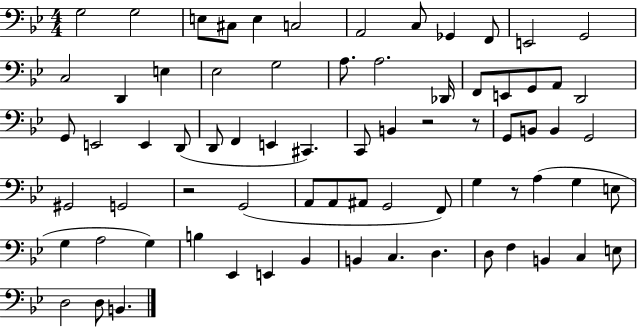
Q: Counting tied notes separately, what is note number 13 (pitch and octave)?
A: C3